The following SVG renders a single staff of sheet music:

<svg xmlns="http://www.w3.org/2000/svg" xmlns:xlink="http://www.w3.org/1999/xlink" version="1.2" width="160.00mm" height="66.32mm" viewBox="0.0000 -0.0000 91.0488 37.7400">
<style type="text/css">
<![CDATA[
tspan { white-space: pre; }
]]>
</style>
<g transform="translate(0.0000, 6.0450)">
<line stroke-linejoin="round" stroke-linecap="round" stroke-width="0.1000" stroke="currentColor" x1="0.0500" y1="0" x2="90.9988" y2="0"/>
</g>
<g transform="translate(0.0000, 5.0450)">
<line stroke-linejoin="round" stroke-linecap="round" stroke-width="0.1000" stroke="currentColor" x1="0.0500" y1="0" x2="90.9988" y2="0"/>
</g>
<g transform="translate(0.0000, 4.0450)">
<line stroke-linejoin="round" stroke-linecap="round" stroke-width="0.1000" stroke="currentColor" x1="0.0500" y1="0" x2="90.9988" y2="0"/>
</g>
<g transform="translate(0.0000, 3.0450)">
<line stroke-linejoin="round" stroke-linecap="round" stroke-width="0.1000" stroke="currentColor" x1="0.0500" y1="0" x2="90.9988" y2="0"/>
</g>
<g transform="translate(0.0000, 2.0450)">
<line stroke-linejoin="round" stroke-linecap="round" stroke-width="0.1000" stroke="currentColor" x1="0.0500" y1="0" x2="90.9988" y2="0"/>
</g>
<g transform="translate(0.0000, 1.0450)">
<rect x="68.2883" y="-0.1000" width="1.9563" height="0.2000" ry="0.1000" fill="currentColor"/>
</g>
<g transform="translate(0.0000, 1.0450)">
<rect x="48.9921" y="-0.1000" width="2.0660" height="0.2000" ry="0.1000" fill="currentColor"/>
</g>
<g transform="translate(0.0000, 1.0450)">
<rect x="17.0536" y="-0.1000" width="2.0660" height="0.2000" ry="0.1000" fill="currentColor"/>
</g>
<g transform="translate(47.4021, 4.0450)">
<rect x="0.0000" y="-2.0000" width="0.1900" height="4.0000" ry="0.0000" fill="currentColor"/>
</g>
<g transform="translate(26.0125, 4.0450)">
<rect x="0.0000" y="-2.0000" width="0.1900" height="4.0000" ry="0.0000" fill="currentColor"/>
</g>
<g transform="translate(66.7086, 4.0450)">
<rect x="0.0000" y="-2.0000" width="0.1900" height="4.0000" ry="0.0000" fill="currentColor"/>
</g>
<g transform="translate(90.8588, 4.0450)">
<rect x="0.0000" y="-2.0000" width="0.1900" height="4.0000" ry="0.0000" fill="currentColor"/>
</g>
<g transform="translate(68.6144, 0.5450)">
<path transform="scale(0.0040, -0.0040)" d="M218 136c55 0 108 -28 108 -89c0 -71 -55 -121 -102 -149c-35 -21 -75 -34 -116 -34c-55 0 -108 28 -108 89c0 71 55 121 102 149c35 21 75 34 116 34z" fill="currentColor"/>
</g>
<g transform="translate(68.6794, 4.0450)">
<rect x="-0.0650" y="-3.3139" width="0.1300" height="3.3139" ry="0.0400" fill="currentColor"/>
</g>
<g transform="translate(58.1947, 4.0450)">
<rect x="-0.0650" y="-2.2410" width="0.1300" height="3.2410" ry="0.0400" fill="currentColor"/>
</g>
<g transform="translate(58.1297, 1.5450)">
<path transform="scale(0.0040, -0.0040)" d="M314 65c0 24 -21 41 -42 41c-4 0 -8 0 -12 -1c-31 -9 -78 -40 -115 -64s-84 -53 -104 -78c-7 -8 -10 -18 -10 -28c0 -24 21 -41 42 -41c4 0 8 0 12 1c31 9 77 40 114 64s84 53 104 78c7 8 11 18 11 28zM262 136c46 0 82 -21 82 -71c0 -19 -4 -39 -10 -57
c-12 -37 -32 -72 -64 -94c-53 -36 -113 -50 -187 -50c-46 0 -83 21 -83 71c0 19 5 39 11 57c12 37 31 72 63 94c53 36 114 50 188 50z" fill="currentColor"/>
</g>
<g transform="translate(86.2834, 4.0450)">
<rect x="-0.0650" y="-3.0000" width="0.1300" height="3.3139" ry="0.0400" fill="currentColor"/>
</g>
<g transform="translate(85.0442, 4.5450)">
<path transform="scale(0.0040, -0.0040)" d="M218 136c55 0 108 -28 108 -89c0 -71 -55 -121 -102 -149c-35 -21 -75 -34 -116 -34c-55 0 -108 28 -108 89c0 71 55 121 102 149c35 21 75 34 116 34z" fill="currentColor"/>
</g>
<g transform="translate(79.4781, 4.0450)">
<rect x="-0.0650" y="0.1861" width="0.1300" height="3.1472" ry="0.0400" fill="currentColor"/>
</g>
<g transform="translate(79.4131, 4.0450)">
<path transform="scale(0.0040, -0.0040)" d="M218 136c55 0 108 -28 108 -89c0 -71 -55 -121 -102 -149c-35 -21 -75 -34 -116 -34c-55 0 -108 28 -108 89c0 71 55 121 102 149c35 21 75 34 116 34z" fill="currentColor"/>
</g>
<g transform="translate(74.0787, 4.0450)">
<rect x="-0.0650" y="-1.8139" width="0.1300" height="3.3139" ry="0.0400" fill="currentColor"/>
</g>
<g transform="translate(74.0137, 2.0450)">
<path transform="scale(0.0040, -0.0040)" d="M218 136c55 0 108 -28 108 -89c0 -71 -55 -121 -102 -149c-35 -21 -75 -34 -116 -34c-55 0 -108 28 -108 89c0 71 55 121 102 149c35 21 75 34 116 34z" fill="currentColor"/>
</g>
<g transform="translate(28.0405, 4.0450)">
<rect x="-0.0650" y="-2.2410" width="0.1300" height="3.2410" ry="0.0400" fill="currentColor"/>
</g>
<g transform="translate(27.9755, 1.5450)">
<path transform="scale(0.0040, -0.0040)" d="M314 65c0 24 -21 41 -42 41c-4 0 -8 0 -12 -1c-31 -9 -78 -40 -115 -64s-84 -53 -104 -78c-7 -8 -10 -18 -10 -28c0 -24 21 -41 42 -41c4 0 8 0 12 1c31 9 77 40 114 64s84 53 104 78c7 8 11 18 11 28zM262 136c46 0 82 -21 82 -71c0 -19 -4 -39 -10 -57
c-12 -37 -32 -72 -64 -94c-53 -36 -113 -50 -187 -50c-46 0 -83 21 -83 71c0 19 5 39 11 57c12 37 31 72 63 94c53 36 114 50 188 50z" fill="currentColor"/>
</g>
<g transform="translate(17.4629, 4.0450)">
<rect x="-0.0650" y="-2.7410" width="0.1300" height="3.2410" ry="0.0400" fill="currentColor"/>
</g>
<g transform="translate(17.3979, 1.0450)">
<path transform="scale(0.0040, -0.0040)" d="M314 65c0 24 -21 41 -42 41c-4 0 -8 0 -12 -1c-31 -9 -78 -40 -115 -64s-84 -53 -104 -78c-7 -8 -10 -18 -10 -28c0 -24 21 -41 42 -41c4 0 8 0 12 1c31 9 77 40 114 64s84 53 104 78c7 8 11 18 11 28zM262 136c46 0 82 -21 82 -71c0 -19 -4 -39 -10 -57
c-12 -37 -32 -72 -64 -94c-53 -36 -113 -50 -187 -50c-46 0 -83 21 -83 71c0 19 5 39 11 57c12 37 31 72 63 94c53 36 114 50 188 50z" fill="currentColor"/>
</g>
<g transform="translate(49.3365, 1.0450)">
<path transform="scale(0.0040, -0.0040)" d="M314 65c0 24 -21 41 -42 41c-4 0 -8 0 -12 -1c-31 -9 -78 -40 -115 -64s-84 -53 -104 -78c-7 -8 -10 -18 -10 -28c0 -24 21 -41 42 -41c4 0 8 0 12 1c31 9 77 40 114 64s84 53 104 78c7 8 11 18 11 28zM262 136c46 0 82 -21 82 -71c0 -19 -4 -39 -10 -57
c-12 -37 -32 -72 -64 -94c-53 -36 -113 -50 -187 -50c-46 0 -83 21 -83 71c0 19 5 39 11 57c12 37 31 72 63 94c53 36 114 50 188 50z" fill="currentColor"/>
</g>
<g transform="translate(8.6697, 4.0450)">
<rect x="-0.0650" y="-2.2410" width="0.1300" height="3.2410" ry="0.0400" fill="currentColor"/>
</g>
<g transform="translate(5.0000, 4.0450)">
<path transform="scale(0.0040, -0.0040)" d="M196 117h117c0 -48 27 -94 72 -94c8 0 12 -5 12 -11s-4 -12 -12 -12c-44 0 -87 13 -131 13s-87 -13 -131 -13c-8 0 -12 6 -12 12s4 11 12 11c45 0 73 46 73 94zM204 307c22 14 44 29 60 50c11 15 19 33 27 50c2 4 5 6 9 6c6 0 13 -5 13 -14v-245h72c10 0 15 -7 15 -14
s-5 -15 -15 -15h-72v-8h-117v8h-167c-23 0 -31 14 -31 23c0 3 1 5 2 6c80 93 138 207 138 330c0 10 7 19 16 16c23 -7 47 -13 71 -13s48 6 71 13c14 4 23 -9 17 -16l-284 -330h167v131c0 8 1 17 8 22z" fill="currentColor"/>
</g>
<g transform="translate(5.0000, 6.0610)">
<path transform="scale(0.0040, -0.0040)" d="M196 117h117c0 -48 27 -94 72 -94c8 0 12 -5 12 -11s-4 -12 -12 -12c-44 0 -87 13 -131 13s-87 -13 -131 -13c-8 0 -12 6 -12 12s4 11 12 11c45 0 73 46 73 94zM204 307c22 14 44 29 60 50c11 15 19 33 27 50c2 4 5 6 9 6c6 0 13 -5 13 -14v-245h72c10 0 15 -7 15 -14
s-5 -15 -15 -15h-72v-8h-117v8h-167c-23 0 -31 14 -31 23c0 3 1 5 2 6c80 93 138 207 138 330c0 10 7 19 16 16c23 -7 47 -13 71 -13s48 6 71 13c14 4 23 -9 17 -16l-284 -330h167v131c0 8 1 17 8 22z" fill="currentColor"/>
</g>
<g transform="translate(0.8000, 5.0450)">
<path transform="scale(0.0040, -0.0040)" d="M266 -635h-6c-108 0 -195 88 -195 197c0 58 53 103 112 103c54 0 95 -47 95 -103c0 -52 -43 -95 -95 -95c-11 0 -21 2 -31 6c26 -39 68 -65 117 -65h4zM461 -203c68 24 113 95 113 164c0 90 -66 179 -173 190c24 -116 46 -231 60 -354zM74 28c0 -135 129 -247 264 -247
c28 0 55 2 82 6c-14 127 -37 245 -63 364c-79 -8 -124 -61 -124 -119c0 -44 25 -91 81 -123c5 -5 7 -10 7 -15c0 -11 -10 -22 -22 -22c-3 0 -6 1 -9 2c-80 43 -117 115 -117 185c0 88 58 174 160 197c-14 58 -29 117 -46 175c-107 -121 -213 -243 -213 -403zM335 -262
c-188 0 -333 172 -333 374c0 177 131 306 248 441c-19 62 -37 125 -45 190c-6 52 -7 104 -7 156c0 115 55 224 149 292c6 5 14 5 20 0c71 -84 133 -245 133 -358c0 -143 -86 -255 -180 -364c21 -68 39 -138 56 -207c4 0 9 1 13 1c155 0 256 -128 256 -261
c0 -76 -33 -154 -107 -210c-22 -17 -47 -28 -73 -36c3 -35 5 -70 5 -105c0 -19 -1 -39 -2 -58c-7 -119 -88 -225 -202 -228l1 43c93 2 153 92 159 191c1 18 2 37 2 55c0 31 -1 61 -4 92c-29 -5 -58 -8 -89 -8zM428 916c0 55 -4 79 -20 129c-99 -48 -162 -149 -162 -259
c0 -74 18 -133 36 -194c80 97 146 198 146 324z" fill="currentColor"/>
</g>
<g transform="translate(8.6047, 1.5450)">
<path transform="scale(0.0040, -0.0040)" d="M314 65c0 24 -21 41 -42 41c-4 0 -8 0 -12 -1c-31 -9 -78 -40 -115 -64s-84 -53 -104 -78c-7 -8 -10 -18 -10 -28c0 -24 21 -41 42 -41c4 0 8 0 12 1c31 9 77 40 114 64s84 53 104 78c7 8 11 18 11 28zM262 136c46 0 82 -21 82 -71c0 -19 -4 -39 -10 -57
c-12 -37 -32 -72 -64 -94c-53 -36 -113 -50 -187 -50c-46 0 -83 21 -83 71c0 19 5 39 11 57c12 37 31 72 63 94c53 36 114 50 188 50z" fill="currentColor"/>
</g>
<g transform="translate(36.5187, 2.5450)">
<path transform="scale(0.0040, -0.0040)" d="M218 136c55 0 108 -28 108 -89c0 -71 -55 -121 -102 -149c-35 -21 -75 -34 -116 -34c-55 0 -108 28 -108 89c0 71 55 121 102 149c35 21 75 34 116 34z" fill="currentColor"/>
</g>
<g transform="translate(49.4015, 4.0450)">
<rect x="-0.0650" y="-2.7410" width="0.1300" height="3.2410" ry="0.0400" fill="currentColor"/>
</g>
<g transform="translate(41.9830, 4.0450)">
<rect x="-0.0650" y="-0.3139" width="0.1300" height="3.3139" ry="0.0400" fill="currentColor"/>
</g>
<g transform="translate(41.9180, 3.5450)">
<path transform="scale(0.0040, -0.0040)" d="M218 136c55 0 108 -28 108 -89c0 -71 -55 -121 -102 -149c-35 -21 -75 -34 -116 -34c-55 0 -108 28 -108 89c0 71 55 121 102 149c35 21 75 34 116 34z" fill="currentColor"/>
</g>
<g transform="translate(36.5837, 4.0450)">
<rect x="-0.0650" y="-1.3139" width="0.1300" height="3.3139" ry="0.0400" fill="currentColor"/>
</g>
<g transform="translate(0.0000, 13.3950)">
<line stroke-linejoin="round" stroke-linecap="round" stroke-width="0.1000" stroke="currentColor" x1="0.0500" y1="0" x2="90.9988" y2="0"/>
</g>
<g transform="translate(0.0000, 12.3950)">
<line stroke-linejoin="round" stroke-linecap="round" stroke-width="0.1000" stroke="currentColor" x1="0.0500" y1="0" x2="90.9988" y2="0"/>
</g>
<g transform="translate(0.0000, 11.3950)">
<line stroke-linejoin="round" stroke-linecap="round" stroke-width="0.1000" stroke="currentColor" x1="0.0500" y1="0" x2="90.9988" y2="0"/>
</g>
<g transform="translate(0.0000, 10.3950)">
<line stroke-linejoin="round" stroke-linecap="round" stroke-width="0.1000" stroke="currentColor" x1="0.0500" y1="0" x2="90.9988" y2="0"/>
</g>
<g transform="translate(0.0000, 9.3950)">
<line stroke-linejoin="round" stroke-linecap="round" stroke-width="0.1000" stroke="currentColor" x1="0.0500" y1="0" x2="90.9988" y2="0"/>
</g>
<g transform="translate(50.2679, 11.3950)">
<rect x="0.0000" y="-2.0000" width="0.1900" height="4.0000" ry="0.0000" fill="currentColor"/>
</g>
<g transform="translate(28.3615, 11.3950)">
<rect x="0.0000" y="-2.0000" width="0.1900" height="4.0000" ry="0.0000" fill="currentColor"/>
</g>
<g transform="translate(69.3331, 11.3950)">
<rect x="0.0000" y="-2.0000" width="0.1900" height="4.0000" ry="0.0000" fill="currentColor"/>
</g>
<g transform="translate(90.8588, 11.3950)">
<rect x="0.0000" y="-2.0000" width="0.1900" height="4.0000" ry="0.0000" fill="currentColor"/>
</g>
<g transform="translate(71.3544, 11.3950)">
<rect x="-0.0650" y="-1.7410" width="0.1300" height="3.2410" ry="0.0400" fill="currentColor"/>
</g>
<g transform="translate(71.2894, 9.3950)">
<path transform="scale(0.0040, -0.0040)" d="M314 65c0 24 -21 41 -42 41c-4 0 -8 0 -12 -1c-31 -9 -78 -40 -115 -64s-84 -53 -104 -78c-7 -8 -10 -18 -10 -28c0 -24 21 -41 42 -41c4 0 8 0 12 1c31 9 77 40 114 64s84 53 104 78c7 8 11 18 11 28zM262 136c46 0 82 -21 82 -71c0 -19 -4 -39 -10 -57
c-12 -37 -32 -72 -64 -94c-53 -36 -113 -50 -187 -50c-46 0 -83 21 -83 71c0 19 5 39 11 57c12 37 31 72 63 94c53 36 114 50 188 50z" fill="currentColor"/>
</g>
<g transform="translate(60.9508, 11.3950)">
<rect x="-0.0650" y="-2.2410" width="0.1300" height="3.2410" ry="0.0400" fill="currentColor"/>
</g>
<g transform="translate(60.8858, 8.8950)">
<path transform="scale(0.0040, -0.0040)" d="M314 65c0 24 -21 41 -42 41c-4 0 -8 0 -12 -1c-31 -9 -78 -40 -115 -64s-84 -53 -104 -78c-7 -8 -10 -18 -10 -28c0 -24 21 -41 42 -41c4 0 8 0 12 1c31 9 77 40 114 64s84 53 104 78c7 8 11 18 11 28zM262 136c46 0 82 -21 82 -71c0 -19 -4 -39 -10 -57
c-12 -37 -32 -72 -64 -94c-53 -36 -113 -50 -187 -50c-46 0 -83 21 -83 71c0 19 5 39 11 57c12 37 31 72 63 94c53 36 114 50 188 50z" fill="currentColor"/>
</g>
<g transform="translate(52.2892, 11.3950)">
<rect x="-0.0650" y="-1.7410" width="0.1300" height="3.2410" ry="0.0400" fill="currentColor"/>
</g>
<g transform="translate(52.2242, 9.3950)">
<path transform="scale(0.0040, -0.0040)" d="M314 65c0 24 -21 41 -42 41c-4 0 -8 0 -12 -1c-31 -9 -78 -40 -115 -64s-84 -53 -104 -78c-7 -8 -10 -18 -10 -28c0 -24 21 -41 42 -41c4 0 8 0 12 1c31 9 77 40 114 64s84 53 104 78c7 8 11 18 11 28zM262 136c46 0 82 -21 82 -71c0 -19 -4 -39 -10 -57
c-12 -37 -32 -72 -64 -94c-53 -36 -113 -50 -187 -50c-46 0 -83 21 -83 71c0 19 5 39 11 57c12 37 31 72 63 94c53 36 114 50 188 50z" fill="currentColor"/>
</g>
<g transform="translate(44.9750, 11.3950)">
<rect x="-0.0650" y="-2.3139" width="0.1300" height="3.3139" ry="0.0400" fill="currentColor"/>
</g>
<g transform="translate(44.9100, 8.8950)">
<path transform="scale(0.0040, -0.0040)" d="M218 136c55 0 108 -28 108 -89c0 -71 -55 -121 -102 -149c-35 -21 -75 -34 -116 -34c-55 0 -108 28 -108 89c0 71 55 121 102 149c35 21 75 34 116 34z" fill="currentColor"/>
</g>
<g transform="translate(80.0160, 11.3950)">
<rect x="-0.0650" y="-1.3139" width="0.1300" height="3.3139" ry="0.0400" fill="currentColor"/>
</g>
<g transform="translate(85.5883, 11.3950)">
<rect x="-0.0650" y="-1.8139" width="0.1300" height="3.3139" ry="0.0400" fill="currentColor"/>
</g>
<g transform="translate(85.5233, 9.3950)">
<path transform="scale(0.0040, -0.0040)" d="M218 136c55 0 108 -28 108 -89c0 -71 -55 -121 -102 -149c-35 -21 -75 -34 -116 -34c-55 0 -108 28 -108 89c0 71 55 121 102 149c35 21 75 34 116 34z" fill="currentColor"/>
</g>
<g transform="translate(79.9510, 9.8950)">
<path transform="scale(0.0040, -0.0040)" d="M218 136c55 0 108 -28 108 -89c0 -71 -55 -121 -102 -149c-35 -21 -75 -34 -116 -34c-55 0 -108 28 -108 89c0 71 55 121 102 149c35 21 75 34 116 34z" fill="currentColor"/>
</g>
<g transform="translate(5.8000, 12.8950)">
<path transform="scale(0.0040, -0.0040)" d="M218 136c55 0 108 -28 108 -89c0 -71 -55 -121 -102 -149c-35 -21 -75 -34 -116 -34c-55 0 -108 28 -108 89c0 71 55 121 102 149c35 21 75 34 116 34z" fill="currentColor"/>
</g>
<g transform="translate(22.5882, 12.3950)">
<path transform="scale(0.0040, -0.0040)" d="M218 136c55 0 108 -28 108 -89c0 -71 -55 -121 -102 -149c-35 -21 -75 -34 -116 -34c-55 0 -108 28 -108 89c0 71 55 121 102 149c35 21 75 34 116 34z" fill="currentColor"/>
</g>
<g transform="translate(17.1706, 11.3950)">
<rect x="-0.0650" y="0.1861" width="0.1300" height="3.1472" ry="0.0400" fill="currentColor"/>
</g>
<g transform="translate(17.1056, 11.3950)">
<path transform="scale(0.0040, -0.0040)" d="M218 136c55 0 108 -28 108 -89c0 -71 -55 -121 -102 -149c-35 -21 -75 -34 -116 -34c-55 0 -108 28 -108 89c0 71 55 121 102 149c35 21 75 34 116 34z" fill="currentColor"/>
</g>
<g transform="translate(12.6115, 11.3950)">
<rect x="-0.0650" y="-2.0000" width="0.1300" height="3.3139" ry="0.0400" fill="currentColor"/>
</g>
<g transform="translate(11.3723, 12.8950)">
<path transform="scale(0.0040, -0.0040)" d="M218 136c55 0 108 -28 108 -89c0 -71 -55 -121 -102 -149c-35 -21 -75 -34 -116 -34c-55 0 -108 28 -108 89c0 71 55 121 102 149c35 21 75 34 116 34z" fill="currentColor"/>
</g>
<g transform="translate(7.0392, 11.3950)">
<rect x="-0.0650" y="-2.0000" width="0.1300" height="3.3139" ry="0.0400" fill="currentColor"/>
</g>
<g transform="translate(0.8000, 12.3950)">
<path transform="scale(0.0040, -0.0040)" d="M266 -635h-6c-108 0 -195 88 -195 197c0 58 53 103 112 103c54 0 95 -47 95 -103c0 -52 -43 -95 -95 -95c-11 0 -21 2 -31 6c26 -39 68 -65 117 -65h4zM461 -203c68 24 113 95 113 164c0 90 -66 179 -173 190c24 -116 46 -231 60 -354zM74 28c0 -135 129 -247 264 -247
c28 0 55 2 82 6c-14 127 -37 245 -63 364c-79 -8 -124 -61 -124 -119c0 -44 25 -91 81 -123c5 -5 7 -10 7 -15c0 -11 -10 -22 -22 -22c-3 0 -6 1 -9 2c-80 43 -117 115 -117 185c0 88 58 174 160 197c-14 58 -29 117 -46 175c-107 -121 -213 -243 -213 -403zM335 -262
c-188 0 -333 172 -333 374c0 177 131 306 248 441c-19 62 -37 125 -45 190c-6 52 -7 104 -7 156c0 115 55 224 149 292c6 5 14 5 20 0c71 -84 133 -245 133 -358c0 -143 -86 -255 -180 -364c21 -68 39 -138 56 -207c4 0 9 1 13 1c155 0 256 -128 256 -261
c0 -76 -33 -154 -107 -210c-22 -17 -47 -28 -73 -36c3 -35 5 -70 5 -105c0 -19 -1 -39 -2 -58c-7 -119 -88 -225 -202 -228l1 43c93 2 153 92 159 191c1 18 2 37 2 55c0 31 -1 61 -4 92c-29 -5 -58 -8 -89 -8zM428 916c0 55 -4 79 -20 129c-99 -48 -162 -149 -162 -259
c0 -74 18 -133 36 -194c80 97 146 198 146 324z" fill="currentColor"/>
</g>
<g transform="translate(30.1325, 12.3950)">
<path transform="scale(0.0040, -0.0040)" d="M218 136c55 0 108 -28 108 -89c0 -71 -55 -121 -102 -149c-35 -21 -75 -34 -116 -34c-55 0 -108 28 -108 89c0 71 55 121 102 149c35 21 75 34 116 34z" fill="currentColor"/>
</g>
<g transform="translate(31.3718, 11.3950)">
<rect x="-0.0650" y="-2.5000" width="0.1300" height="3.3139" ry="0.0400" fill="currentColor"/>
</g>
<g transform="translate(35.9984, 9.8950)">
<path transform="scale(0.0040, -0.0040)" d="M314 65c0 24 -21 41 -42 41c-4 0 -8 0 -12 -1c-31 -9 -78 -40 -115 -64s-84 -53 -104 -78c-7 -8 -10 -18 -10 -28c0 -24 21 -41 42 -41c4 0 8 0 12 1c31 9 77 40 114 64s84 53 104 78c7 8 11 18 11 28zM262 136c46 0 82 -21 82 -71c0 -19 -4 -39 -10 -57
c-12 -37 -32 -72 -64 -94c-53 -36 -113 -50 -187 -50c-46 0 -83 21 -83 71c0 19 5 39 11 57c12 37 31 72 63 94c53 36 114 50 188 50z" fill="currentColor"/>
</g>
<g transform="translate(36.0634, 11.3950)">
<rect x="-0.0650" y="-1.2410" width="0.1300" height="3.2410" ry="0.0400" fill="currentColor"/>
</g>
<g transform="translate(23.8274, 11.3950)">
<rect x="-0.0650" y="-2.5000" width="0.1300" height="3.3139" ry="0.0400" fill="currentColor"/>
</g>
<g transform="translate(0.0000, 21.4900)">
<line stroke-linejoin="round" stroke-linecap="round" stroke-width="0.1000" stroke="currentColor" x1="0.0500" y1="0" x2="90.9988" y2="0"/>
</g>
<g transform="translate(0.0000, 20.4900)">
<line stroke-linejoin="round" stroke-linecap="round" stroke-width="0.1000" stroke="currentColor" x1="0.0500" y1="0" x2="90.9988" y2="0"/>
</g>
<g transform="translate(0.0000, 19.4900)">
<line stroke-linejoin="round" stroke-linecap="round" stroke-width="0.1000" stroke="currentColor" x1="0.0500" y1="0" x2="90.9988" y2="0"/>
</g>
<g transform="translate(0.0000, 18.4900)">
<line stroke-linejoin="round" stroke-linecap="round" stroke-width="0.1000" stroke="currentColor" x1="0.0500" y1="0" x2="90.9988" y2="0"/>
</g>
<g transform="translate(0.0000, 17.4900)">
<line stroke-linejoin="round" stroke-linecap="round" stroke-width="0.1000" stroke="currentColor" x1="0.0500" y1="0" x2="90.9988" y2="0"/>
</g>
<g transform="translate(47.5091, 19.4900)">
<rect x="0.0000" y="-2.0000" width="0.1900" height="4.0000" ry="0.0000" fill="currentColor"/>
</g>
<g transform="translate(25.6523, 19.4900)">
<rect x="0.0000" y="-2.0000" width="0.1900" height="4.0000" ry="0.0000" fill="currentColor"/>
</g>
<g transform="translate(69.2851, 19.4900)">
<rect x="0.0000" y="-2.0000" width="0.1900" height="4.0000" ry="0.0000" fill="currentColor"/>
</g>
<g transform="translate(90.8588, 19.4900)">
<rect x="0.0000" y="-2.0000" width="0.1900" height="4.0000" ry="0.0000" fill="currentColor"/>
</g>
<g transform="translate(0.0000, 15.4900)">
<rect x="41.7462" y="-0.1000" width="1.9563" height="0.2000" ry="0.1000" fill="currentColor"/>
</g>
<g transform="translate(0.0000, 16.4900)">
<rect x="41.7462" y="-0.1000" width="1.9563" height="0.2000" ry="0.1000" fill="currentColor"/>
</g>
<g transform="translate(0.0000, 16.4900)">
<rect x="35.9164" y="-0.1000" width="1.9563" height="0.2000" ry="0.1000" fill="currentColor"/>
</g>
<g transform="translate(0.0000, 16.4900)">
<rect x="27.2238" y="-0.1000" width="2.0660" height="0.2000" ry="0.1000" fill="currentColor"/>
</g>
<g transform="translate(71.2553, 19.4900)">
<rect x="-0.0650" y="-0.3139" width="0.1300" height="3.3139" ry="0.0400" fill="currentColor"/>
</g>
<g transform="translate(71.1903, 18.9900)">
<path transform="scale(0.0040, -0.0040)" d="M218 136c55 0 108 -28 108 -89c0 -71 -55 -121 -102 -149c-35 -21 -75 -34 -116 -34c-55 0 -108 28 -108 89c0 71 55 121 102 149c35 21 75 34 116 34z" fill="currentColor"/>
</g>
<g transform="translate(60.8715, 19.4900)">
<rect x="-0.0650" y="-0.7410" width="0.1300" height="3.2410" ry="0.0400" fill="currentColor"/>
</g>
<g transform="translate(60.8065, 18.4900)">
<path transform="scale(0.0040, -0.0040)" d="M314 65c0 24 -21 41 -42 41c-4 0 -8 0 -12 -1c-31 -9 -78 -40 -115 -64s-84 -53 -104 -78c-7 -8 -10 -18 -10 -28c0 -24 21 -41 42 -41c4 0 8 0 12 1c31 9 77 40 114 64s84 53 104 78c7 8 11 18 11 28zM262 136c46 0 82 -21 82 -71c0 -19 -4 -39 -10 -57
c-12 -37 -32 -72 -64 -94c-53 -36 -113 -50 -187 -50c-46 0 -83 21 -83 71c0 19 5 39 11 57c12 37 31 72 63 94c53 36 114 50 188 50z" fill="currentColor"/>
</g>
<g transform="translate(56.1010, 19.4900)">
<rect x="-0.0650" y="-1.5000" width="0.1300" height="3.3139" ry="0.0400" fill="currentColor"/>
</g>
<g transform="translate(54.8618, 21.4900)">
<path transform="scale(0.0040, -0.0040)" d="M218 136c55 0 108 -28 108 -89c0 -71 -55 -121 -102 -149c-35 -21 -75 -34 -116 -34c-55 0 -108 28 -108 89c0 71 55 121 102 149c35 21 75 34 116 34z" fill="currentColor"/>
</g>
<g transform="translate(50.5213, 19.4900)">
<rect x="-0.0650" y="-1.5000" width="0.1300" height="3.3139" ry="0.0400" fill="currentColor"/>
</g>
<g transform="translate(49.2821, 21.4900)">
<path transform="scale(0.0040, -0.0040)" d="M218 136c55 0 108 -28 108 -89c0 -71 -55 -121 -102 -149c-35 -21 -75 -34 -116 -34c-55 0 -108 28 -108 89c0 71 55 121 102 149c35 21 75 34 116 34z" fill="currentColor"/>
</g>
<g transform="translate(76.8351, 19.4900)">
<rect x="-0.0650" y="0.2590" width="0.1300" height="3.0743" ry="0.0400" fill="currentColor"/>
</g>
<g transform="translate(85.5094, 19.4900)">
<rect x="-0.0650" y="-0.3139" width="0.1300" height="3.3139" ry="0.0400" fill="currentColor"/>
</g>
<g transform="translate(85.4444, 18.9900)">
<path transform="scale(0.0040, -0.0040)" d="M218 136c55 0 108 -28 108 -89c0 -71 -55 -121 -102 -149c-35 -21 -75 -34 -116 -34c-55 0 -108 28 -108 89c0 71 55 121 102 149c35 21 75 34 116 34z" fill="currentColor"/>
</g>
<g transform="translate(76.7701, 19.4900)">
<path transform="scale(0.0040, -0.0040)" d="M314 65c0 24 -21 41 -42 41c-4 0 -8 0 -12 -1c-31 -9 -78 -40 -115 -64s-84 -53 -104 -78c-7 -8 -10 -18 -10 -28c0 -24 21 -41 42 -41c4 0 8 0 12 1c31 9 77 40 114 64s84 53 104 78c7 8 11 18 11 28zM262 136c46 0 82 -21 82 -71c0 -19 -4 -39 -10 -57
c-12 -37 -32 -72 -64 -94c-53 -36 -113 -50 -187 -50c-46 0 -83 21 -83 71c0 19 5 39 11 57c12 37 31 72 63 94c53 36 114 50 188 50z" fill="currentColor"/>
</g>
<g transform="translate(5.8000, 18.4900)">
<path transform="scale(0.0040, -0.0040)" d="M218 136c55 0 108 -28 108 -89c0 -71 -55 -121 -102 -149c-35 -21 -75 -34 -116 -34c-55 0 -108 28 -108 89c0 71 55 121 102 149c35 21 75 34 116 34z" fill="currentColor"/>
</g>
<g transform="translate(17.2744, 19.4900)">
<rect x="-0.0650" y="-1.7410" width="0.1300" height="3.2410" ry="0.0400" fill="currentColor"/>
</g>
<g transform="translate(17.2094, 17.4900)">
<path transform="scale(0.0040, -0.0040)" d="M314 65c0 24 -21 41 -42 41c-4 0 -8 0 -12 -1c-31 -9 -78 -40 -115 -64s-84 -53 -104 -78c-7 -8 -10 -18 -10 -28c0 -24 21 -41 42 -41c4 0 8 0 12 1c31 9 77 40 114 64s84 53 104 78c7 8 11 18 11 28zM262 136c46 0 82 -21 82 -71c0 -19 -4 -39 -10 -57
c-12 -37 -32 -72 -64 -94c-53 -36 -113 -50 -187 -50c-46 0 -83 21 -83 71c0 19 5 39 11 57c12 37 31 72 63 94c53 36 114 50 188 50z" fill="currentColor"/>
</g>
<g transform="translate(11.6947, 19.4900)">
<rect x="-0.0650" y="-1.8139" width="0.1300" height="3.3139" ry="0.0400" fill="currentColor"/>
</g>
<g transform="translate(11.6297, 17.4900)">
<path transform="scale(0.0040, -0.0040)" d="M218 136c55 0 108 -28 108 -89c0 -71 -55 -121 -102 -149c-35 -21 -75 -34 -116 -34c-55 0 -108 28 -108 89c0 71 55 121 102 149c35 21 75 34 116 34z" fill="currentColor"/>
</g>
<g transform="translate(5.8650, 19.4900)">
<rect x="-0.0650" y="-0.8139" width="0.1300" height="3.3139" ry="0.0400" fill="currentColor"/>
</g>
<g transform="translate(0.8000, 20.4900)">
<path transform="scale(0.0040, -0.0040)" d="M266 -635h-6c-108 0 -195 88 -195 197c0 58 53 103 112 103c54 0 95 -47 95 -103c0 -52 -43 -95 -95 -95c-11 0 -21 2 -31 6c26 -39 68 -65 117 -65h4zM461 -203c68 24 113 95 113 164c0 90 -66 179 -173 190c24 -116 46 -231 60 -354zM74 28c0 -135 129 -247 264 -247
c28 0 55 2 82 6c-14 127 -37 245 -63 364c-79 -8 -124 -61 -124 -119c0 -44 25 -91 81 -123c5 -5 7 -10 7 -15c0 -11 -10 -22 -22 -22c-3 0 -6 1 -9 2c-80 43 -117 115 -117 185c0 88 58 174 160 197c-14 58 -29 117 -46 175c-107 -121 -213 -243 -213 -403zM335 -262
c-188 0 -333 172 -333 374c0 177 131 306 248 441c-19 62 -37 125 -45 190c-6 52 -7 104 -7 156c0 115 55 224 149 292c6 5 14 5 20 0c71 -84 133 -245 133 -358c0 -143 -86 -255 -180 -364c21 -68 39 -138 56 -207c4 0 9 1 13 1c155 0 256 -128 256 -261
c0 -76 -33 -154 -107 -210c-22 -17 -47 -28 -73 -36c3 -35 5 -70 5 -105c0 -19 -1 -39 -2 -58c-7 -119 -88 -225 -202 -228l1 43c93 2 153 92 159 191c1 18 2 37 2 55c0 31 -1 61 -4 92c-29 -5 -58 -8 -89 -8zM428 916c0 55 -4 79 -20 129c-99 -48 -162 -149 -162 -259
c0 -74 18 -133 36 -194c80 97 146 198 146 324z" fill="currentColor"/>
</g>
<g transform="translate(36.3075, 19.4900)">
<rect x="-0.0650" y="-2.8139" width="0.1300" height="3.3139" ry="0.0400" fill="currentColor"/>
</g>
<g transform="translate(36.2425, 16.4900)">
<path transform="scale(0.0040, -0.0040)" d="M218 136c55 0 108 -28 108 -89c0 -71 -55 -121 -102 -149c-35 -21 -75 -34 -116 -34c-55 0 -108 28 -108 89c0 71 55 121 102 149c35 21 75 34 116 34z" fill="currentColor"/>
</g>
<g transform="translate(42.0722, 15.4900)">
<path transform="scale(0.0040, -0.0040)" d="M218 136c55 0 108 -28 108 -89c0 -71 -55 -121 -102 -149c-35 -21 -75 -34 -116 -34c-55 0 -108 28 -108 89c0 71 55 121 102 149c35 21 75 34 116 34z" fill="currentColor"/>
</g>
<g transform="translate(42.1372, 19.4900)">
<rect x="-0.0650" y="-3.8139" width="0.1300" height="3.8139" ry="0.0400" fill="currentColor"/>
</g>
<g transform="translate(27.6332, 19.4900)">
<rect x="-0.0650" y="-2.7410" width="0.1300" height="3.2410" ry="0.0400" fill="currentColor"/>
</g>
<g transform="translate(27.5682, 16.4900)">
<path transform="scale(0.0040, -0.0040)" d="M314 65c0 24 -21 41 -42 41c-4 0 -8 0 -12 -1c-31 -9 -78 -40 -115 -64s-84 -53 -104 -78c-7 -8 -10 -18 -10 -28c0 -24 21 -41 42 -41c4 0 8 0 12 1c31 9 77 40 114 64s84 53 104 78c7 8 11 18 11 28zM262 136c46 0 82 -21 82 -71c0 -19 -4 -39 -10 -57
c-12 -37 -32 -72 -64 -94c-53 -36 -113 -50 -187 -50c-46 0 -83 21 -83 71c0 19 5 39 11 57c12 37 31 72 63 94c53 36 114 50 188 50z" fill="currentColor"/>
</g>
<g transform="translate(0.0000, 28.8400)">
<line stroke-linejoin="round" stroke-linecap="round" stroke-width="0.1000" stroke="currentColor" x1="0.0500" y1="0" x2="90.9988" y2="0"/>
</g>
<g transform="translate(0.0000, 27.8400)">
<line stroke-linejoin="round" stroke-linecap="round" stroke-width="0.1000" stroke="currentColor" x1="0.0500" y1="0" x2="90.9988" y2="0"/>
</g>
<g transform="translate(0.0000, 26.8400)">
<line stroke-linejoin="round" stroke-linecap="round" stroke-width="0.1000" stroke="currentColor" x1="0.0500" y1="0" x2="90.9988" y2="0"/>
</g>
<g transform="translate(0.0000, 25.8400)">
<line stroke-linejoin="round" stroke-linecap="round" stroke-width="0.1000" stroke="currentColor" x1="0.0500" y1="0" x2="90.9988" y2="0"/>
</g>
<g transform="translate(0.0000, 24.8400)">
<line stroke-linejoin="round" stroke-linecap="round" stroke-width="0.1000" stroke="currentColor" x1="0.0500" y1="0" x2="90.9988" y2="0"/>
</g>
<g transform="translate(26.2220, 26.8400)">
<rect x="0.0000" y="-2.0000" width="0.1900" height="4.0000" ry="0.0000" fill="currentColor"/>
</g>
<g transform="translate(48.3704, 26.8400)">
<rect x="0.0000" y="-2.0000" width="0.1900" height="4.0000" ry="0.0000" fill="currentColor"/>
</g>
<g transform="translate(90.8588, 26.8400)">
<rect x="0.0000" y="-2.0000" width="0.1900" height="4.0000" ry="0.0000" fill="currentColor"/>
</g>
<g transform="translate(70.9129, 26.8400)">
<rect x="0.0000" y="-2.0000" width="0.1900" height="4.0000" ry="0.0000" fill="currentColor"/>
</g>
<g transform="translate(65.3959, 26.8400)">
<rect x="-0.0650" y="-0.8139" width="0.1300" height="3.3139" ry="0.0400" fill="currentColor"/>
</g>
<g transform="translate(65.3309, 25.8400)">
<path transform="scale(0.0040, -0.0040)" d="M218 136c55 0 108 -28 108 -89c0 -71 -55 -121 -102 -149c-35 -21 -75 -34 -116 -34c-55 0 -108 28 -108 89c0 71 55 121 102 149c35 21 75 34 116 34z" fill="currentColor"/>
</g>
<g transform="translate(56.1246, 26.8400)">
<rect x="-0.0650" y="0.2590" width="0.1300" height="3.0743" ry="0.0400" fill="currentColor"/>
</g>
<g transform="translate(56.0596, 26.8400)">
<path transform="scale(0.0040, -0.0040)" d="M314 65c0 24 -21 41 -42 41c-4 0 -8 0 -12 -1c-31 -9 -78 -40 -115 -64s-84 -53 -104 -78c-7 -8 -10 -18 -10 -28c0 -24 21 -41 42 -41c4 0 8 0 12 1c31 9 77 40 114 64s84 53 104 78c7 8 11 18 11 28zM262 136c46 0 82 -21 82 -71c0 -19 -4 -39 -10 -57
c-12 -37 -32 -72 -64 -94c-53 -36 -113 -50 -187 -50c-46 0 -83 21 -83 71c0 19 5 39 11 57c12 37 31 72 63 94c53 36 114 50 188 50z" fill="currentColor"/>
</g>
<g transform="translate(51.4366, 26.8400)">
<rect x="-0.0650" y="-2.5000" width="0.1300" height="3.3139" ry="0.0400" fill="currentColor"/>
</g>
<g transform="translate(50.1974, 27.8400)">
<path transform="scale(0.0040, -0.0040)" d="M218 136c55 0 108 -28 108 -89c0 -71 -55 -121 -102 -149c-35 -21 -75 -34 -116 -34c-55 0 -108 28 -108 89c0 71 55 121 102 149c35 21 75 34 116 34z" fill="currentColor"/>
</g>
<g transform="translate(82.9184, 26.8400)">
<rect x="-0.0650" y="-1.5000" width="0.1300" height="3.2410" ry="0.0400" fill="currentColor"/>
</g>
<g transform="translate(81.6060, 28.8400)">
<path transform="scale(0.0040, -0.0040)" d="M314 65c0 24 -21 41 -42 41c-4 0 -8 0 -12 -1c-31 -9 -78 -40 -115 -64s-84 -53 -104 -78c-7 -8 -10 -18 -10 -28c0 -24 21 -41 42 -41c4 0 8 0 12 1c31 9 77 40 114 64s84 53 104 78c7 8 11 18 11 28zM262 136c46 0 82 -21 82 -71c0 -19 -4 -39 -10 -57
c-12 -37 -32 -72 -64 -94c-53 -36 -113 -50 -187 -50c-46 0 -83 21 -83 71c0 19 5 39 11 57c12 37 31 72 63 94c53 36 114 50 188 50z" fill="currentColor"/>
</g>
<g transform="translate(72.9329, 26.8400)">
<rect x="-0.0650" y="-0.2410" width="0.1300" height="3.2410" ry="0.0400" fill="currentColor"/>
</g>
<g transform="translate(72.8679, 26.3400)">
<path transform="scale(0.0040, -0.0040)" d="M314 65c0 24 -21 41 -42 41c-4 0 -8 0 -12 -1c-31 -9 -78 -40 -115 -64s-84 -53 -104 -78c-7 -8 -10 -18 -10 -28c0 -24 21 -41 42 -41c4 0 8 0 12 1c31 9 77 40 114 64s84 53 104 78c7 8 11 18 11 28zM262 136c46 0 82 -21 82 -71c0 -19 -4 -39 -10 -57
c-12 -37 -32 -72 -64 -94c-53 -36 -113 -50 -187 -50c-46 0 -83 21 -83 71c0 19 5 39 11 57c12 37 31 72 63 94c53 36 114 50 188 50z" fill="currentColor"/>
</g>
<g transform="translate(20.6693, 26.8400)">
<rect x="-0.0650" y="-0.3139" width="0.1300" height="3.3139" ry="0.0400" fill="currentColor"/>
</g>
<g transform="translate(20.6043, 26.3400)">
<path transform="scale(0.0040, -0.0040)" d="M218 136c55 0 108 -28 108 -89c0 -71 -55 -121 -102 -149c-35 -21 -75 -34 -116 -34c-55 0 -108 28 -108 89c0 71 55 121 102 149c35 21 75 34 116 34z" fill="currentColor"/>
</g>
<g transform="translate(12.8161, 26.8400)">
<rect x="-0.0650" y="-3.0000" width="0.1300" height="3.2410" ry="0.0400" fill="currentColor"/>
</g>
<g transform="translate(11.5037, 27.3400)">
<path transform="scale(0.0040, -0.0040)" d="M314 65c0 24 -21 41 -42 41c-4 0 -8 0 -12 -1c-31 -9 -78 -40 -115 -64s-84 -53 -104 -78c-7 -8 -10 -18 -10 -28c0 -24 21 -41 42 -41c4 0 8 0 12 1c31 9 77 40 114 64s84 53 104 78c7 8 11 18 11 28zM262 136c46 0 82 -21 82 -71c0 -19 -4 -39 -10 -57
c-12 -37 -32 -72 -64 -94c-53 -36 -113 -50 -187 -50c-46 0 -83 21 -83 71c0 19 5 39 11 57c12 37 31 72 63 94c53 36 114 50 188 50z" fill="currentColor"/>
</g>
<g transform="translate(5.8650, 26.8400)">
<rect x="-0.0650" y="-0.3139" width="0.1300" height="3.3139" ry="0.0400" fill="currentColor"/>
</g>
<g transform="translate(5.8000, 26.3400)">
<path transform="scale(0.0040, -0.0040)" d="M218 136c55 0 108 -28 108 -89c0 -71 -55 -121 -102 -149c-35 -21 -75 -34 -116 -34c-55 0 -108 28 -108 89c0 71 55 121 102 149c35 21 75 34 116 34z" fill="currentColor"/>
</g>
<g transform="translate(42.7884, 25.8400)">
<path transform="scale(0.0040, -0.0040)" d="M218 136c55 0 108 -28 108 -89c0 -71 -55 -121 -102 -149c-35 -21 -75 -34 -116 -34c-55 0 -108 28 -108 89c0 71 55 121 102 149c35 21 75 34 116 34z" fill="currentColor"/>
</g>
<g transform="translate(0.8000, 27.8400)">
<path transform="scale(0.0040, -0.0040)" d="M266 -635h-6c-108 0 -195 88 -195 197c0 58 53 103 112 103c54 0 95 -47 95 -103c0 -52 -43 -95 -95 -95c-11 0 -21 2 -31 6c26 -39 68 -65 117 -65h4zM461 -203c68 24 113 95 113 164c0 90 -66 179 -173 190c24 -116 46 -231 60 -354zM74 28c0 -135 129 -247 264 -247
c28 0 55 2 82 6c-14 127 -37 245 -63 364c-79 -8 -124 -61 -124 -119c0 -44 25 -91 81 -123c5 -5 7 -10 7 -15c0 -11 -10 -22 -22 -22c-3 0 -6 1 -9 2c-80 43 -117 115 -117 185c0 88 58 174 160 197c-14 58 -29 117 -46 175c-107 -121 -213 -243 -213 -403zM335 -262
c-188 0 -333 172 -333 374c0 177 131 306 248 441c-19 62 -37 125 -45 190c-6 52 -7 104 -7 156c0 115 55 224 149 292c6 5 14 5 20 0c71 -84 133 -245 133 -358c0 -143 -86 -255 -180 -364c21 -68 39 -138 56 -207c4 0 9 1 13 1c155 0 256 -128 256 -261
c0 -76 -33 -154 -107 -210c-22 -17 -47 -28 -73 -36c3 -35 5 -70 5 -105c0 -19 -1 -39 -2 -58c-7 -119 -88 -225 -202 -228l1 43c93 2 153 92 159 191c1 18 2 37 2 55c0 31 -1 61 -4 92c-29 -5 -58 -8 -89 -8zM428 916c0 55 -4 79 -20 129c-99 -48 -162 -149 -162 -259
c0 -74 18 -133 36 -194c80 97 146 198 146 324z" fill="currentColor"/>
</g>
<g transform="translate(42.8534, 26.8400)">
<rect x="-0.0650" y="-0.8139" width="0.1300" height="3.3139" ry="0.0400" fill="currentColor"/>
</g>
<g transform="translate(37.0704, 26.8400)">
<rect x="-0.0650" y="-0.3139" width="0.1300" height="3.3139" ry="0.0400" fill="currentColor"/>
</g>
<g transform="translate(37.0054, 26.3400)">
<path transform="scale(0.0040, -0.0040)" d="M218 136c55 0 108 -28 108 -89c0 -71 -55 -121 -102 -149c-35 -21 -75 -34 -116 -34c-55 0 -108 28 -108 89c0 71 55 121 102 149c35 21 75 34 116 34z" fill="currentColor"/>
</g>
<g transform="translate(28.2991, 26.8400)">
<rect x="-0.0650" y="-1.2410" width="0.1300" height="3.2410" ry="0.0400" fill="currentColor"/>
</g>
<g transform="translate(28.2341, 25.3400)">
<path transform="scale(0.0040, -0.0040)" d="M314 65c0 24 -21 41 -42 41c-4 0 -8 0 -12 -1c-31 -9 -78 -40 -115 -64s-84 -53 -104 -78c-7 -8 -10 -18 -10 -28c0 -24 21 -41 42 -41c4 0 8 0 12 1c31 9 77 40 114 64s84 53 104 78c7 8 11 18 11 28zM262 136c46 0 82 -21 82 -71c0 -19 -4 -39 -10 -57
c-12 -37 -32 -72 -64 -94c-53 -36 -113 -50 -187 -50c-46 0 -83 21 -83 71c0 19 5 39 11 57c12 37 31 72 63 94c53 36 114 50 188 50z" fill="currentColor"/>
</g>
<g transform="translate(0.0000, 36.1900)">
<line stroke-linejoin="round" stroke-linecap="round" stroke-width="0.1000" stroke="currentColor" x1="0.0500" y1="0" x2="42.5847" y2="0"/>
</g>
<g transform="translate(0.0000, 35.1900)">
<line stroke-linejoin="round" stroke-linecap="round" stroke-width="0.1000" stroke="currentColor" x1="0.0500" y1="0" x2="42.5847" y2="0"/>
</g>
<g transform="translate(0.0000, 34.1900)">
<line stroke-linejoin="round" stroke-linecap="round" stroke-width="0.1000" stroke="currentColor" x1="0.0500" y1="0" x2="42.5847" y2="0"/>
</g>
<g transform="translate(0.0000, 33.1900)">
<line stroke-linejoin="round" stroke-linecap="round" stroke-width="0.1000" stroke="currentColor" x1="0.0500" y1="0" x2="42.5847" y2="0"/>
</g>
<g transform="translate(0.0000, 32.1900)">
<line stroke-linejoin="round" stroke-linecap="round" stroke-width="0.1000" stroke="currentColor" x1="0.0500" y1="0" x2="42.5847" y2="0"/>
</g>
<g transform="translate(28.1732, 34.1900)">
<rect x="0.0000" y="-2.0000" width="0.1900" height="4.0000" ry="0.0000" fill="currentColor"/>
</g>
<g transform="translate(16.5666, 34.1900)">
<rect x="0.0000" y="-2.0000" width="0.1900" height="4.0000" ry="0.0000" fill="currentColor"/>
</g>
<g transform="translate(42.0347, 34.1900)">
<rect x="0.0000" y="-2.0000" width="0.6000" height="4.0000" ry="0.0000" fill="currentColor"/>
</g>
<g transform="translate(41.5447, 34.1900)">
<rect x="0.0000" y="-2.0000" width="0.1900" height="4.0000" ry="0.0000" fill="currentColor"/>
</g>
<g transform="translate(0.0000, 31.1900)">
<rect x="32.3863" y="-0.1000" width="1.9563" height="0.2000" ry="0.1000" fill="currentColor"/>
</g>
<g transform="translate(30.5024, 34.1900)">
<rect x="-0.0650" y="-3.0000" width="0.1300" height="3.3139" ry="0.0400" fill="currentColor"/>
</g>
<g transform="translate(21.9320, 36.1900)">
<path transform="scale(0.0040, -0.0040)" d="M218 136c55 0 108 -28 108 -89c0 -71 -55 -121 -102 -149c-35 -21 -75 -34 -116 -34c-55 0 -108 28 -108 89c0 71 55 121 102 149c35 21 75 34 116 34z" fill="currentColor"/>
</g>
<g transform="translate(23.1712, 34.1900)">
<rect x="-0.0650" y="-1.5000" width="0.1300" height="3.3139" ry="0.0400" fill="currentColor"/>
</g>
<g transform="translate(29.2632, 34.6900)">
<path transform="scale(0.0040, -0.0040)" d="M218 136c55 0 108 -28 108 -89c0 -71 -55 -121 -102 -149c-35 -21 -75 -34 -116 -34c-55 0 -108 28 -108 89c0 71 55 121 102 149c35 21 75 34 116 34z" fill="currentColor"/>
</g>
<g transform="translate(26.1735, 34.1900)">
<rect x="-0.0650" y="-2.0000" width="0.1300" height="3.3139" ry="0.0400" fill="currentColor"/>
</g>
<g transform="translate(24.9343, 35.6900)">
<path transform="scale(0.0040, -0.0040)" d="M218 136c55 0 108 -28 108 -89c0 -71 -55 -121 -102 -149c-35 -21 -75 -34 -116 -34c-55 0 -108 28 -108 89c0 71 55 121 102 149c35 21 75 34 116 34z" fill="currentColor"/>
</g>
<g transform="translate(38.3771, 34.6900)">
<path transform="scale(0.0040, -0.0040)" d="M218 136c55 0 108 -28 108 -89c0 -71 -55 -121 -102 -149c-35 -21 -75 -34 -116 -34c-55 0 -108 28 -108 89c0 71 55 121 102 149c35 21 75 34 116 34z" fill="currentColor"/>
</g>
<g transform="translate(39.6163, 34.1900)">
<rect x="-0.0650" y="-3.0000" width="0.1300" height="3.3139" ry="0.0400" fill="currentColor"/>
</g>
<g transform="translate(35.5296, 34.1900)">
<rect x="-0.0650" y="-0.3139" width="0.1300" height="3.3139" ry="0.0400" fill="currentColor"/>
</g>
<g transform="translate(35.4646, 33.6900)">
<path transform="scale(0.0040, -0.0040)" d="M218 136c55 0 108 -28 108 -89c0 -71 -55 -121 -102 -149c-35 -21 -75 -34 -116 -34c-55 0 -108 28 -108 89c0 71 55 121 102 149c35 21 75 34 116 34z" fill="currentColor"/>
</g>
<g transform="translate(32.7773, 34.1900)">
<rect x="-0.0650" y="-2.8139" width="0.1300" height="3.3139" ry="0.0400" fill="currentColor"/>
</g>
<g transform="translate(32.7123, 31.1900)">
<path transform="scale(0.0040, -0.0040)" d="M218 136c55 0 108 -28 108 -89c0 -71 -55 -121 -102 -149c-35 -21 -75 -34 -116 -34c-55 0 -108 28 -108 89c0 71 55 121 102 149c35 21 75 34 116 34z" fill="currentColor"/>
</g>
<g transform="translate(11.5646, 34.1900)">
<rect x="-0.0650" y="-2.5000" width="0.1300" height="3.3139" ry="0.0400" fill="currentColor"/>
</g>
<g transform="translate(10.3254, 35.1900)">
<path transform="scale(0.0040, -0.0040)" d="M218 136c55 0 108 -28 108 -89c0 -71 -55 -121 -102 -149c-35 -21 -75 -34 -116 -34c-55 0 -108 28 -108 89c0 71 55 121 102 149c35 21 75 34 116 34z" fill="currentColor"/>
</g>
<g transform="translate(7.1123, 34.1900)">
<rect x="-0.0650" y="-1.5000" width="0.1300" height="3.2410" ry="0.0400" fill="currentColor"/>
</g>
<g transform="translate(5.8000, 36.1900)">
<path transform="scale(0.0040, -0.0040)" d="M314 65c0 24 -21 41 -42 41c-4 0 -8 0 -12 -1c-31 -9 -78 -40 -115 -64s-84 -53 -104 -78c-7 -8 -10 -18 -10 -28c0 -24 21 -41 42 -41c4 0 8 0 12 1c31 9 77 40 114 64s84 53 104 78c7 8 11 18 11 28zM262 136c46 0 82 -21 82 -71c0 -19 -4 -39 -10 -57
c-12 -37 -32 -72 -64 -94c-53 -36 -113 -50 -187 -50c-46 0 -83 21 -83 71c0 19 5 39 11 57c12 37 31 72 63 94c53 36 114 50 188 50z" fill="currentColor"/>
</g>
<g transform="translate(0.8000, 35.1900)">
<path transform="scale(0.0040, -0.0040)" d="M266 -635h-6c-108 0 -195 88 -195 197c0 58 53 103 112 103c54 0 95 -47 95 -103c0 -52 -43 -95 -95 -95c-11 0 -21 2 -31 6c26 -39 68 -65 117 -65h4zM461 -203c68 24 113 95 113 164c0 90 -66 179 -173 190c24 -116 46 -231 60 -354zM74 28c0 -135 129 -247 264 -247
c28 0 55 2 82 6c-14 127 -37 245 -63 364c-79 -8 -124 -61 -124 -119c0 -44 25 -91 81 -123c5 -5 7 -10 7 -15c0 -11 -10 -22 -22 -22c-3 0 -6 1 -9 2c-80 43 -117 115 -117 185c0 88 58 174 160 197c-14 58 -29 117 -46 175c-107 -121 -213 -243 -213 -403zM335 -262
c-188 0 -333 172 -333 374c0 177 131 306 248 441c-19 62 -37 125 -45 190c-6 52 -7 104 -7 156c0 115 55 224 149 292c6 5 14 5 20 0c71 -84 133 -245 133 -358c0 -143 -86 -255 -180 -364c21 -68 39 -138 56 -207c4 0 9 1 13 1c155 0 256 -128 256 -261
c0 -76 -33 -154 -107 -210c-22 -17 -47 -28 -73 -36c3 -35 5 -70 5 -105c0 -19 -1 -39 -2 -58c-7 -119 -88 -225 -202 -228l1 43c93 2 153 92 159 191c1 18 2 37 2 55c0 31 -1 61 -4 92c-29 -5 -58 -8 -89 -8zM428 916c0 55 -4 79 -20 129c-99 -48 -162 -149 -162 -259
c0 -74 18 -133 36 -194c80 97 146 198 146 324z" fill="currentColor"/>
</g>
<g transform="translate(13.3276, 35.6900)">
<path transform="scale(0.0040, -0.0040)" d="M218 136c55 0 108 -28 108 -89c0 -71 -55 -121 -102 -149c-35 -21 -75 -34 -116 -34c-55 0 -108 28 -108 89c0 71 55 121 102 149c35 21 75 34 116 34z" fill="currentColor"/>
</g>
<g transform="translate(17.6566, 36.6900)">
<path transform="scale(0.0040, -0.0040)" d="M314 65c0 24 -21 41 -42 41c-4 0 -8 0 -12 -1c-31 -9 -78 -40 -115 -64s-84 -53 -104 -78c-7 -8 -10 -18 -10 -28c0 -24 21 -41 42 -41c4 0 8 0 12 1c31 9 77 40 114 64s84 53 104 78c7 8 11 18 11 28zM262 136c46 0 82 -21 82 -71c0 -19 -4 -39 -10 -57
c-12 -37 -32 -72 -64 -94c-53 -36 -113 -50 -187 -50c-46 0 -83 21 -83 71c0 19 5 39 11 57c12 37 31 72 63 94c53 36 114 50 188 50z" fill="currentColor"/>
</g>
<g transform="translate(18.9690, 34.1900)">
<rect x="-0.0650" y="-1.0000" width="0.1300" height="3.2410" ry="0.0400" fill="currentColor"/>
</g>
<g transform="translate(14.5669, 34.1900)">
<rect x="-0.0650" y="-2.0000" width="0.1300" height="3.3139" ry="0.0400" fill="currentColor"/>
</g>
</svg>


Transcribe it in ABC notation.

X:1
T:
M:4/4
L:1/8
K:C
g4 a4 | g4 e2 c2 | a4 g4 | b2 f2 B2 A2 |
F2 F2 B2 G2 | G2 e4 g2 | f4 g4 | f4 e2 f2 |
d2 f2 f4 | a4 a2 c'2 | E2 E2 d4 | c2 B4 c2 |
c2 A4 c2 | e4 c2 d2 | G2 B4 d2 | c4 E4 |
E4 G2 F2 | D4 E2 F2 | A2 a2 c2 A2 |]